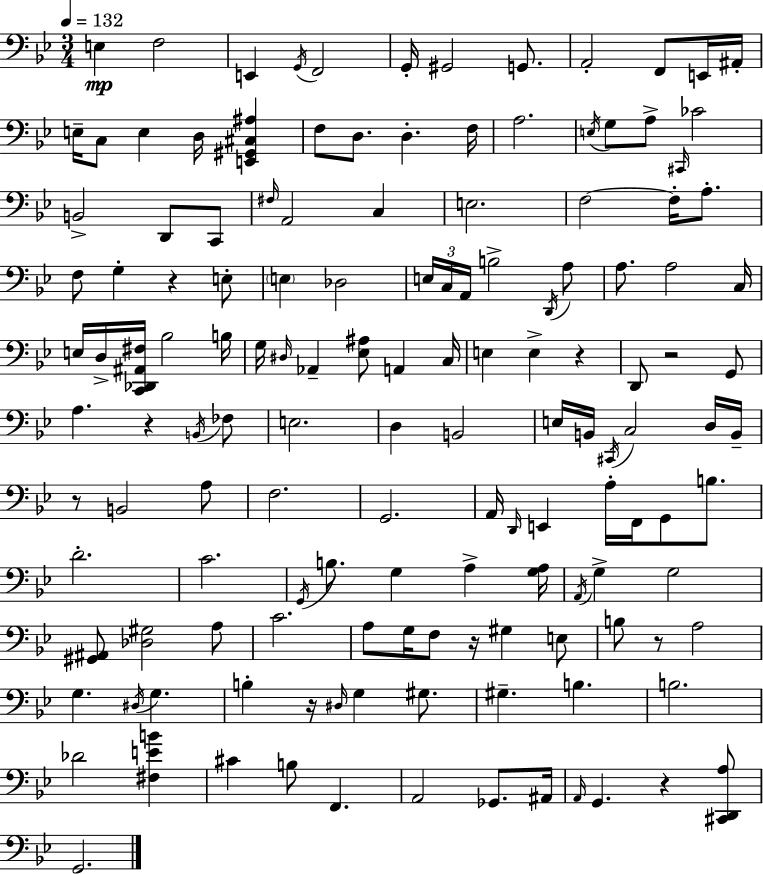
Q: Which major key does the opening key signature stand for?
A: Bb major